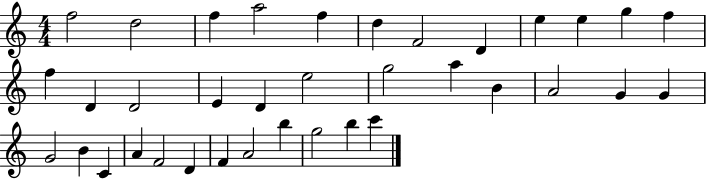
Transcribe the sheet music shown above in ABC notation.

X:1
T:
M:4/4
L:1/8
K:C
f4 d4 | f2 a4 f2 | d2 F4 D2 | e2 e2 g2 f2 |
f2 D2 D4 | E2 D2 e4 | g4 a2 B2 | A4 G2 G2 |
G4 B2 C2 | A2 F4 D2 | F2 A4 b2 | g4 b2 c'2 |]